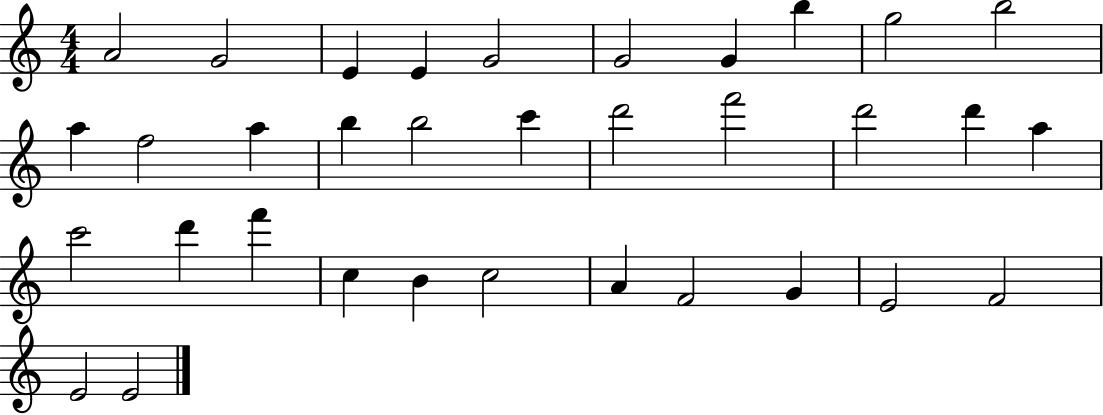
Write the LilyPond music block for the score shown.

{
  \clef treble
  \numericTimeSignature
  \time 4/4
  \key c \major
  a'2 g'2 | e'4 e'4 g'2 | g'2 g'4 b''4 | g''2 b''2 | \break a''4 f''2 a''4 | b''4 b''2 c'''4 | d'''2 f'''2 | d'''2 d'''4 a''4 | \break c'''2 d'''4 f'''4 | c''4 b'4 c''2 | a'4 f'2 g'4 | e'2 f'2 | \break e'2 e'2 | \bar "|."
}